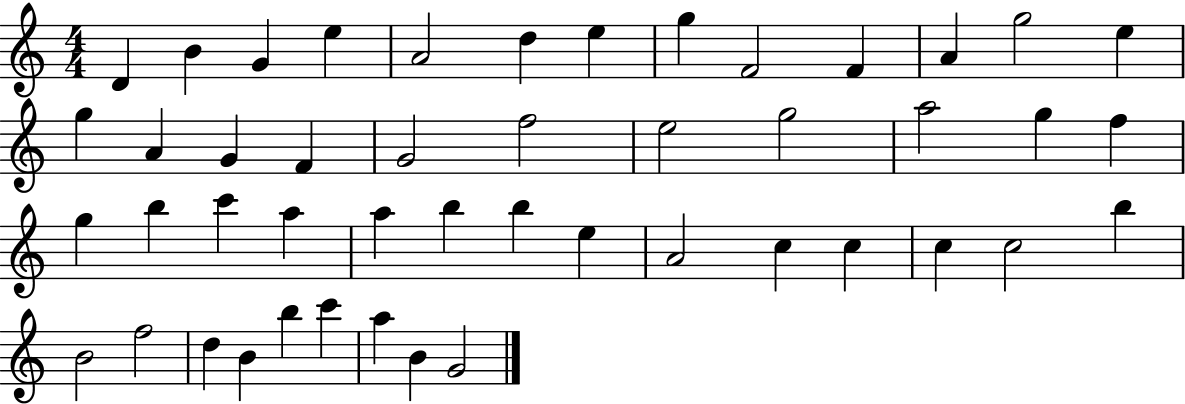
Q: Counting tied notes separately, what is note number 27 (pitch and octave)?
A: C6